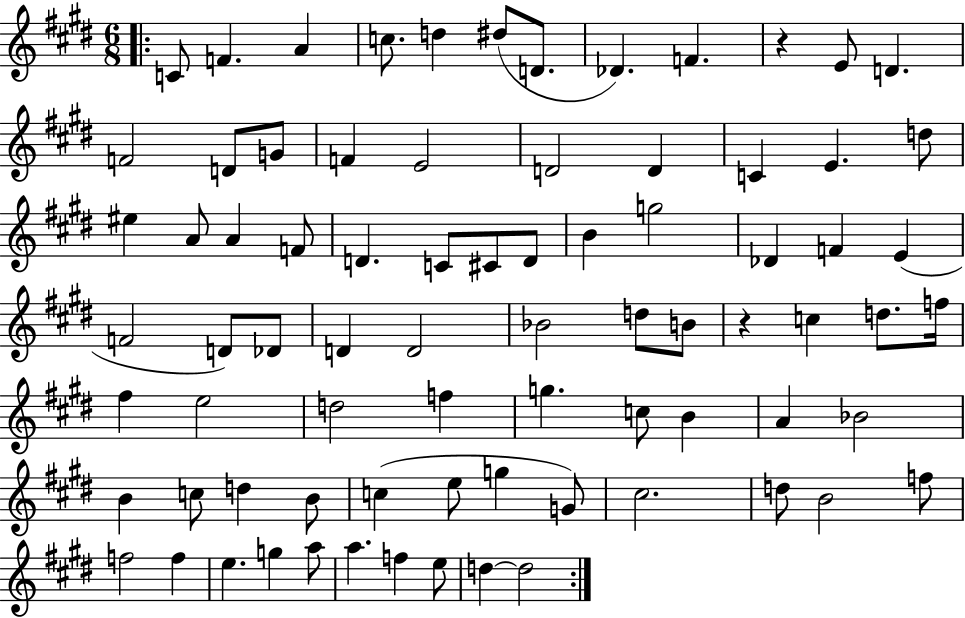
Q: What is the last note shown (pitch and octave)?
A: D5